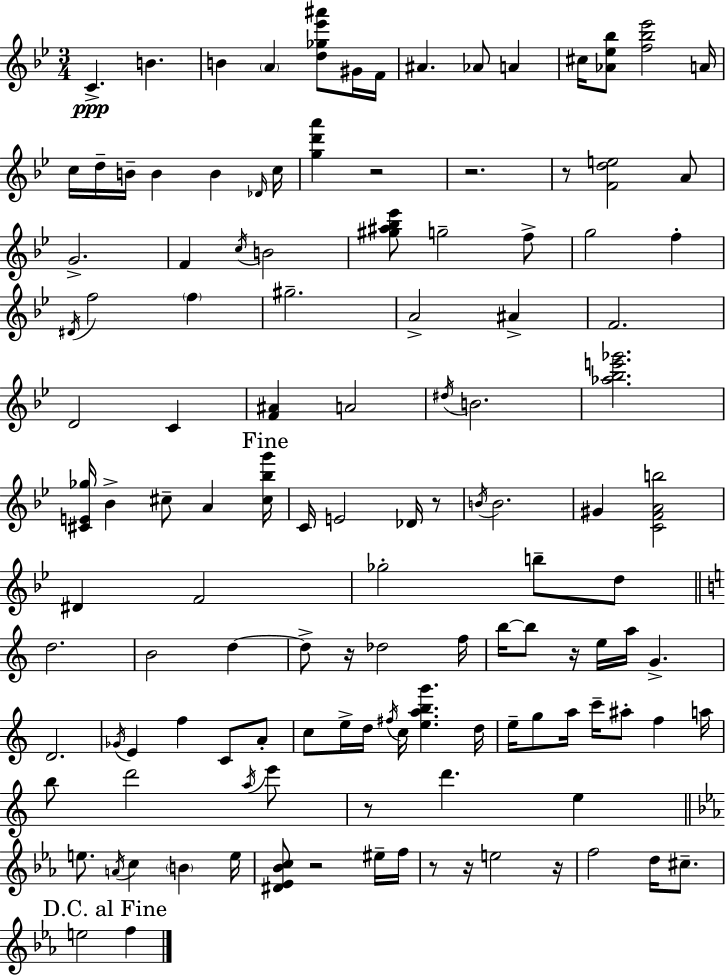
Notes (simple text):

C4/q. B4/q. B4/q A4/q [D5,Gb5,Eb6,A#6]/e G#4/s F4/s A#4/q. Ab4/e A4/q C#5/s [Ab4,Eb5,Bb5]/e [F5,Bb5,Eb6]/h A4/s C5/s D5/s B4/s B4/q B4/q {Db4/s} C5/s [G5,D6,A6]/q R/h R/h. R/e [F4,D5,E5]/h A4/e G4/h. F4/q {C5/s} B4/h [G#5,A#5,Bb5,Eb6]/e G5/h F5/e G5/h F5/q {D#4/s} F5/h F5/q G#5/h. A4/h A#4/q F4/h. D4/h C4/q [F4,A#4]/q A4/h {D#5/s} B4/h. [Ab5,Bb5,E6,Gb6]/h. [C#4,E4,Gb5]/s Bb4/q C#5/e A4/q [C#5,Bb5,G6]/s C4/s E4/h Db4/s R/e {B4/s} B4/h. G#4/q [C4,F4,A4,B5]/h D#4/q F4/h Gb5/h B5/e D5/e D5/h. B4/h D5/q D5/e R/s Db5/h F5/s B5/s B5/e R/s E5/s A5/s G4/q. D4/h. {Gb4/s} E4/q F5/q C4/e A4/e C5/e E5/s D5/s {F#5/s} C5/s [E5,A5,B5,G6]/q. D5/s E5/s G5/e A5/s C6/s A#5/e F5/q A5/s B5/e D6/h {A5/s} E6/e R/e D6/q. E5/q E5/e. {A4/s} C5/q B4/q E5/s [D#4,Eb4,Bb4,C5]/e R/h E#5/s F5/s R/e R/s E5/h R/s F5/h D5/s C#5/e. E5/h F5/q